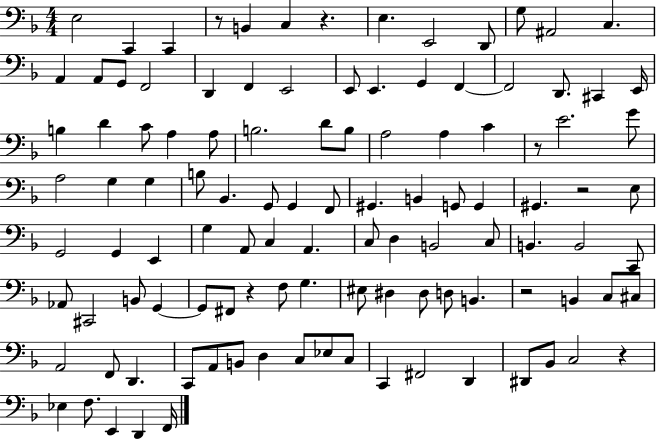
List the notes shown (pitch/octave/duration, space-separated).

E3/h C2/q C2/q R/e B2/q C3/q R/q. E3/q. E2/h D2/e G3/e A#2/h C3/q. A2/q A2/e G2/e F2/h D2/q F2/q E2/h E2/e E2/q. G2/q F2/q F2/h D2/e. C#2/q E2/s B3/q D4/q C4/e A3/q A3/e B3/h. D4/e B3/e A3/h A3/q C4/q R/e E4/h. G4/e A3/h G3/q G3/q B3/e Bb2/q. G2/e G2/q F2/e G#2/q. B2/q G2/e G2/q G#2/q. R/h E3/e G2/h G2/q E2/q G3/q A2/e C3/q A2/q. C3/e D3/q B2/h C3/e B2/q. B2/h C2/e Ab2/e C#2/h B2/e G2/q G2/e F#2/e R/q F3/e G3/q. E#3/e D#3/q D#3/e D3/e B2/q. R/h B2/q C3/e C#3/e A2/h F2/e D2/q. C2/e A2/e B2/e D3/q C3/e Eb3/e C3/e C2/q F#2/h D2/q D#2/e Bb2/e C3/h R/q Eb3/q F3/e. E2/q D2/q F2/s